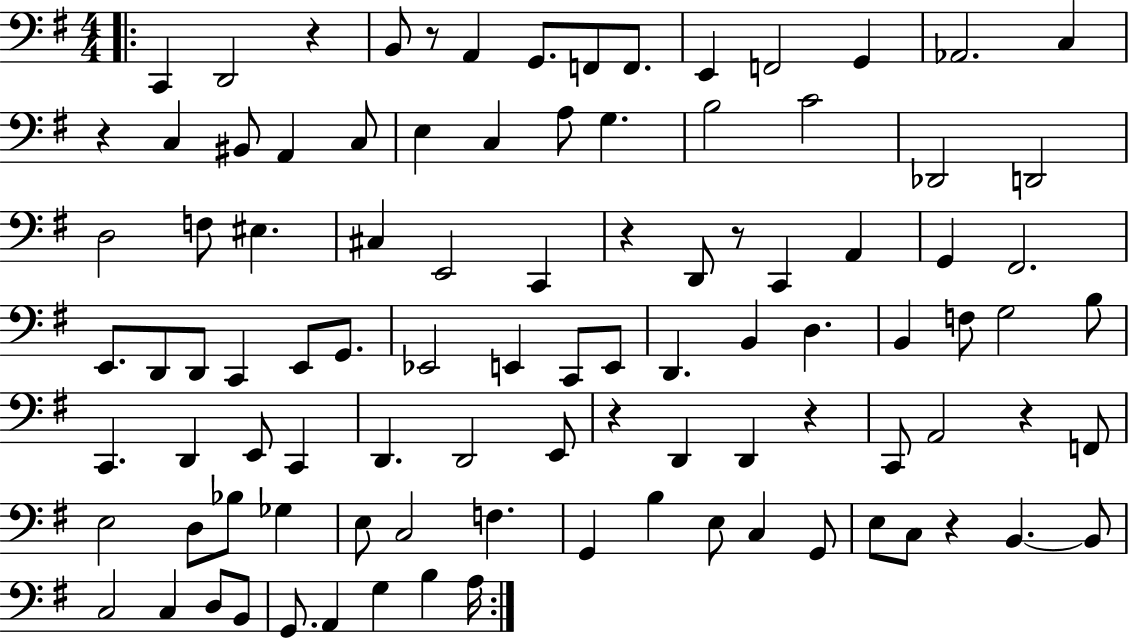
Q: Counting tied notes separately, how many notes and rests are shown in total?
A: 98